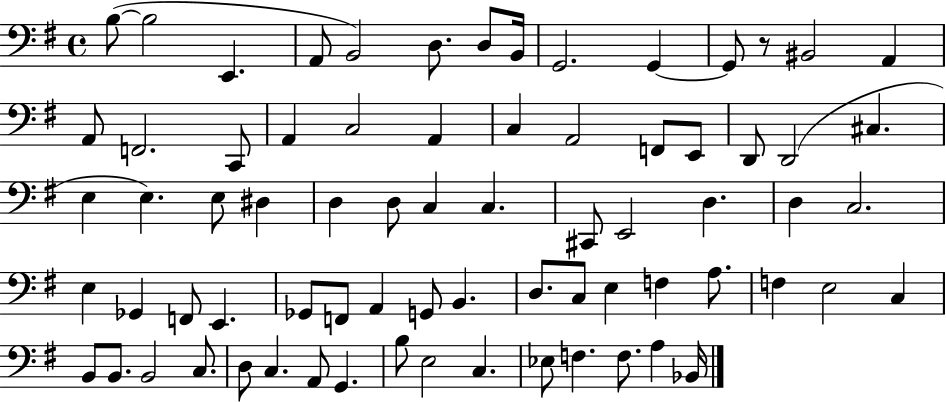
{
  \clef bass
  \time 4/4
  \defaultTimeSignature
  \key g \major
  b8~( b2 e,4. | a,8 b,2) d8. d8 b,16 | g,2. g,4~ | g,8 r8 bis,2 a,4 | \break a,8 f,2. c,8 | a,4 c2 a,4 | c4 a,2 f,8 e,8 | d,8 d,2( cis4. | \break e4 e4.) e8 dis4 | d4 d8 c4 c4. | cis,8 e,2 d4. | d4 c2. | \break e4 ges,4 f,8 e,4. | ges,8 f,8 a,4 g,8 b,4. | d8. c8 e4 f4 a8. | f4 e2 c4 | \break b,8 b,8. b,2 c8. | d8 c4. a,8 g,4. | b8 e2 c4. | ees8 f4. f8. a4 bes,16 | \break \bar "|."
}